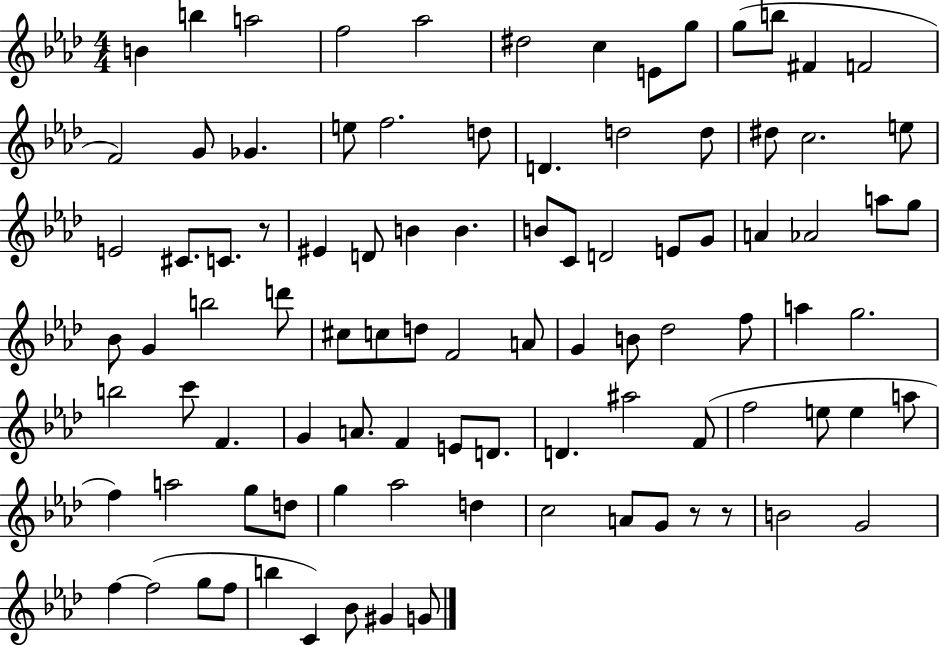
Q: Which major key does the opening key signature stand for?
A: Ab major